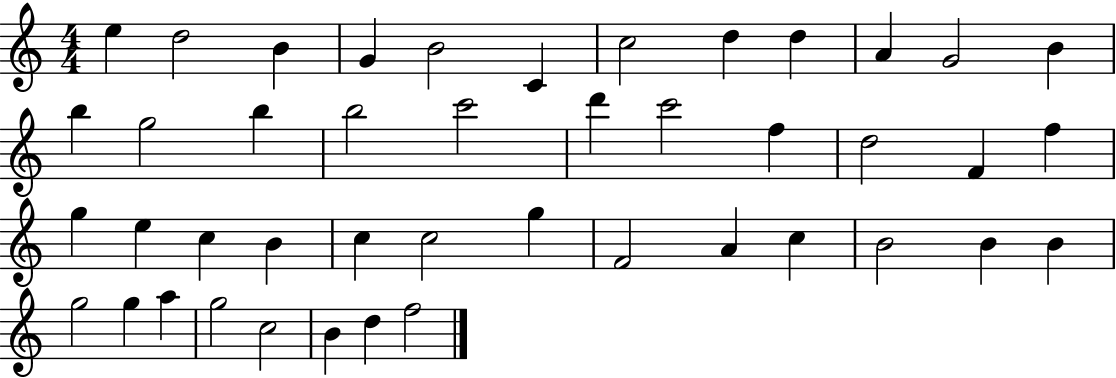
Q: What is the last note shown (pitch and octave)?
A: F5